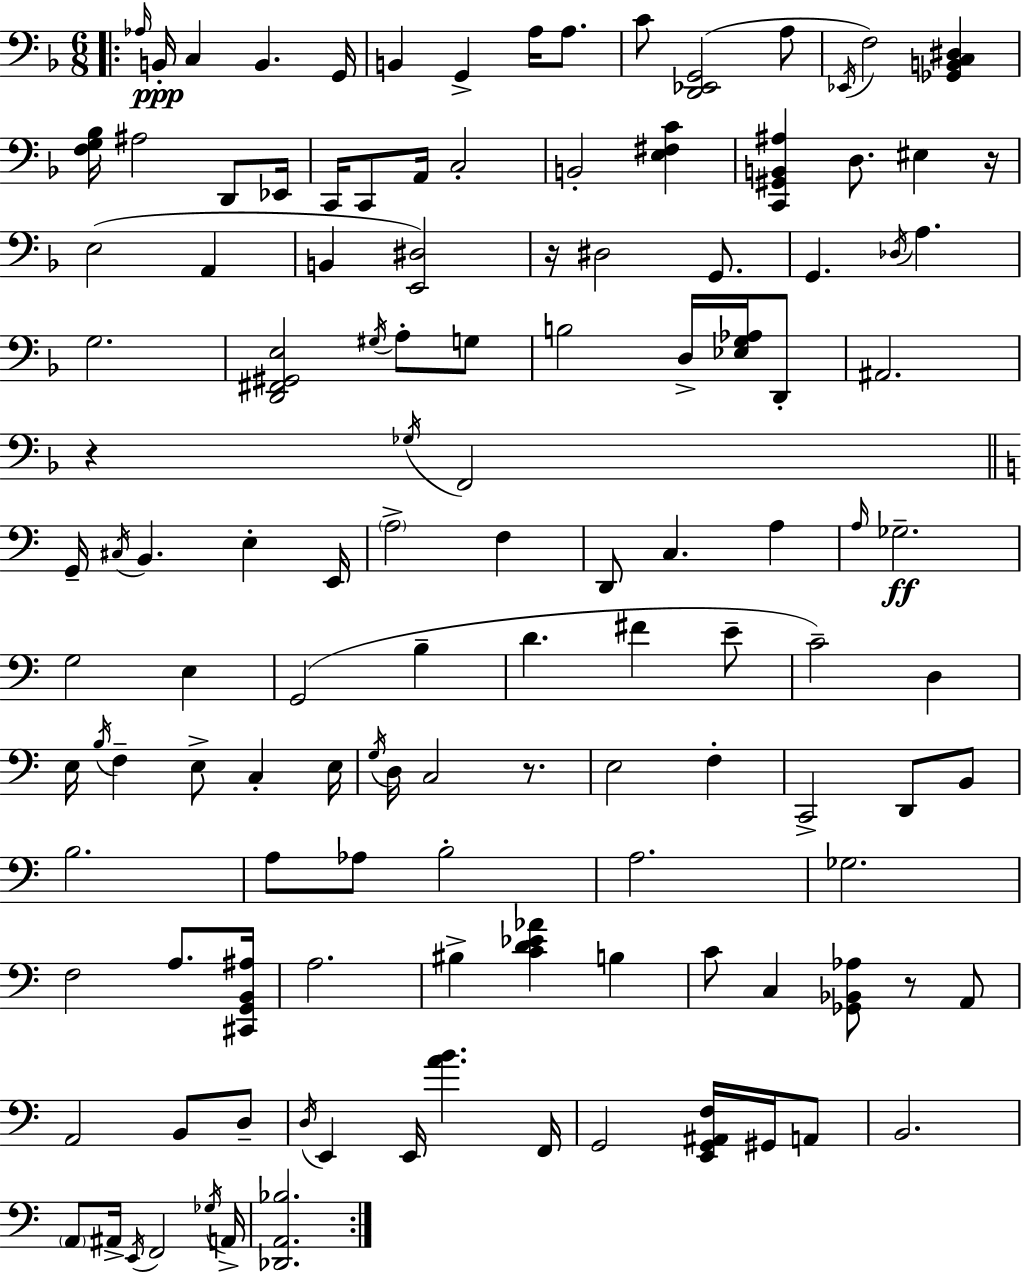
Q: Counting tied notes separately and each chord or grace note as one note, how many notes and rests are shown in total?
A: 126